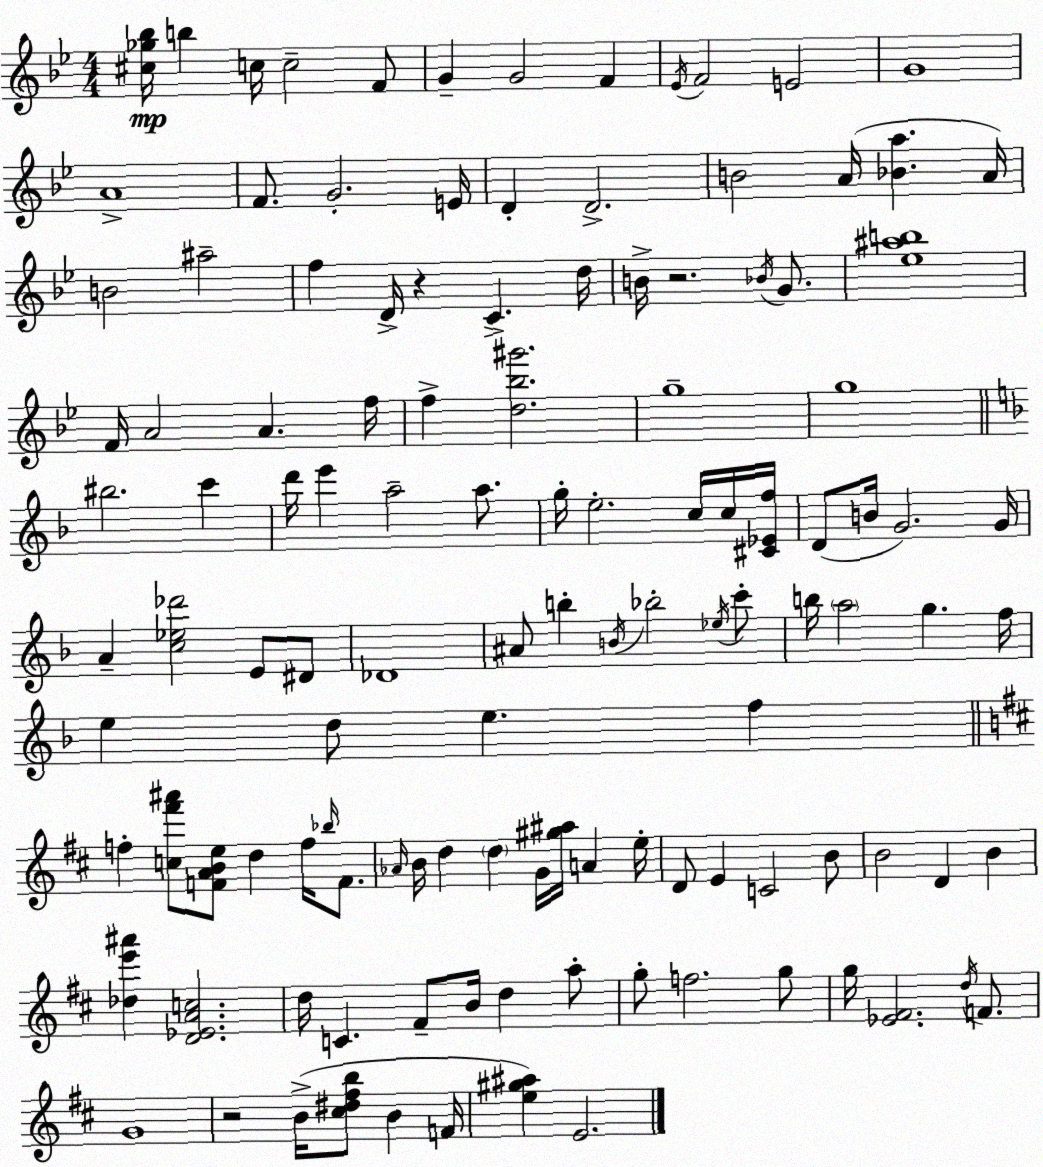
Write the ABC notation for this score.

X:1
T:
M:4/4
L:1/8
K:Gm
!mp![^c_gb]/2 =b2 =c/2 !tenuto!=c4 F | !tenuto!G2 G4 F2 | {/E/2} F4 =E4 | G8 |
!accent!A8 | F3/2 .G6 =E/2 | .D2 !accent!D6 | =B4 (A/2 [_Ba]3 A/2) |
=B4 !tenuto!^a4 | f2 !accent!D/2 z2 !accent!C3 d/2 | !accent!=B/2 z6 {/_B/2} G3/2 | [e^a=b]8 |
F/2 A4 A3 f/2 | !accent!f2 [db^g']6 | !tenuto!g8 | g8 ||
K:Dm
^b6 c'2 | d'/2 e'2 !tenuto!a4 a3/2 | .g/2 .e6 c/2 c/2 [^C_Ef]/2 | (D =B/2 G6) G/2 |
!tenuto!A2 [c_e_d']4 =E ^D | _D8 | ^A .=b2 {/=B/2} ._b4 {/_e/2} .c' | =b/2 a4 g3 f/2 |
e2 d e3 f2 ||
K:D
.=f2 [=c^f'^a'] [=F=ABe] d2 =f/2 {_b/2} =F3/2 | {_A/2} B/2 d2 d2 G/2 [^g^a]/2 =A2 .e/2 | D E2 =C4 B | B4 D2 B2 |
[_de'^a']2 [=D_E=A=c]6 | d/2 =C3 !tenuto!F B/2 d2 .a | .g =f6 g | g/2 [_EF]6 {/d/2} =F3/2 |
G8 | z4 (!accent!B/2 [c^dfb] B2 =F/2 | [e^g^a]2) E6 |]